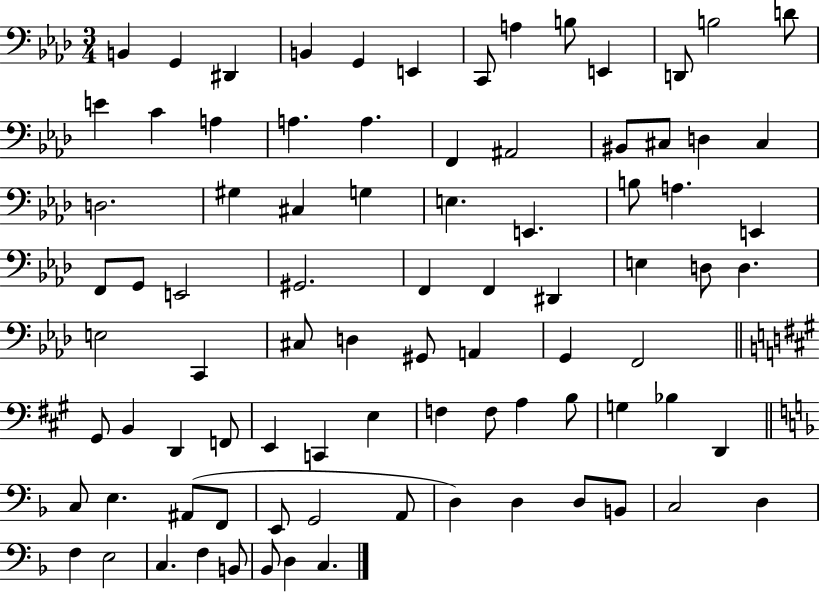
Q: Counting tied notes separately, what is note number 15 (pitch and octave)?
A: C4